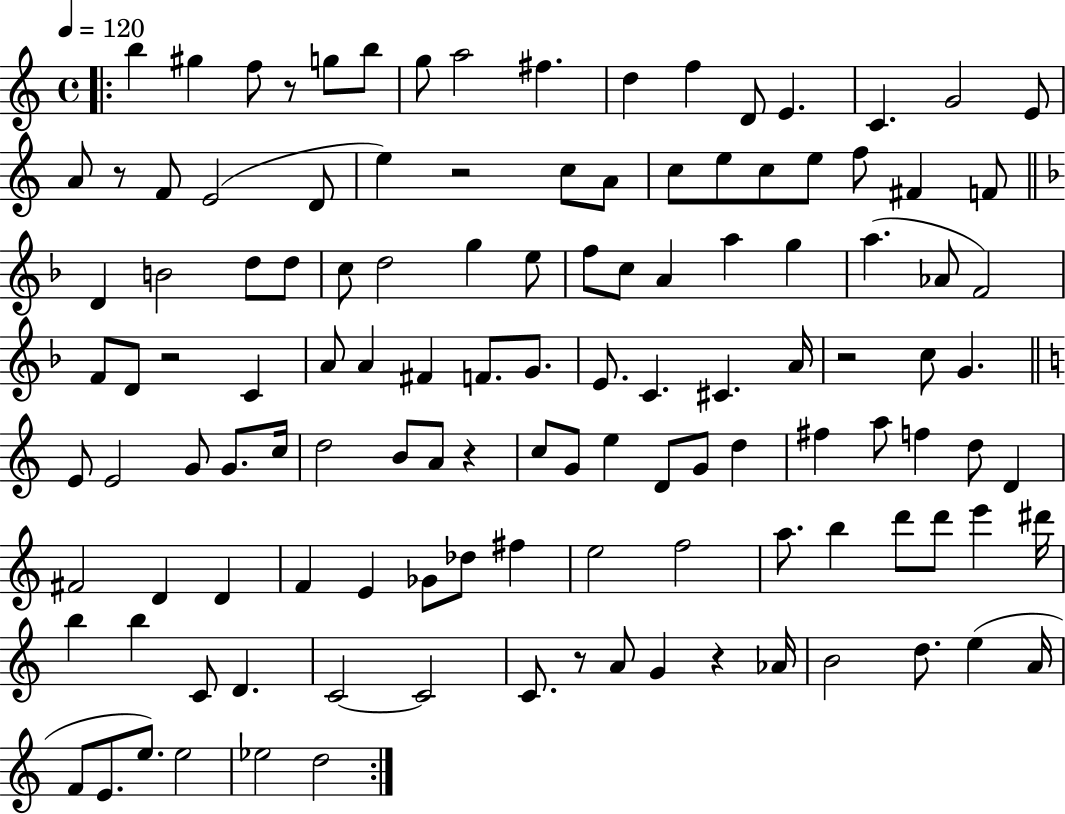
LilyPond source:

{
  \clef treble
  \time 4/4
  \defaultTimeSignature
  \key c \major
  \tempo 4 = 120
  \repeat volta 2 { \bar ".|:" b''4 gis''4 f''8 r8 g''8 b''8 | g''8 a''2 fis''4. | d''4 f''4 d'8 e'4. | c'4. g'2 e'8 | \break a'8 r8 f'8 e'2( d'8 | e''4) r2 c''8 a'8 | c''8 e''8 c''8 e''8 f''8 fis'4 f'8 | \bar "||" \break \key d \minor d'4 b'2 d''8 d''8 | c''8 d''2 g''4 e''8 | f''8 c''8 a'4 a''4 g''4 | a''4.( aes'8 f'2) | \break f'8 d'8 r2 c'4 | a'8 a'4 fis'4 f'8. g'8. | e'8. c'4. cis'4. a'16 | r2 c''8 g'4. | \break \bar "||" \break \key c \major e'8 e'2 g'8 g'8. c''16 | d''2 b'8 a'8 r4 | c''8 g'8 e''4 d'8 g'8 d''4 | fis''4 a''8 f''4 d''8 d'4 | \break fis'2 d'4 d'4 | f'4 e'4 ges'8 des''8 fis''4 | e''2 f''2 | a''8. b''4 d'''8 d'''8 e'''4 dis'''16 | \break b''4 b''4 c'8 d'4. | c'2~ c'2 | c'8. r8 a'8 g'4 r4 aes'16 | b'2 d''8. e''4( a'16 | \break f'8 e'8. e''8.) e''2 | ees''2 d''2 | }
}